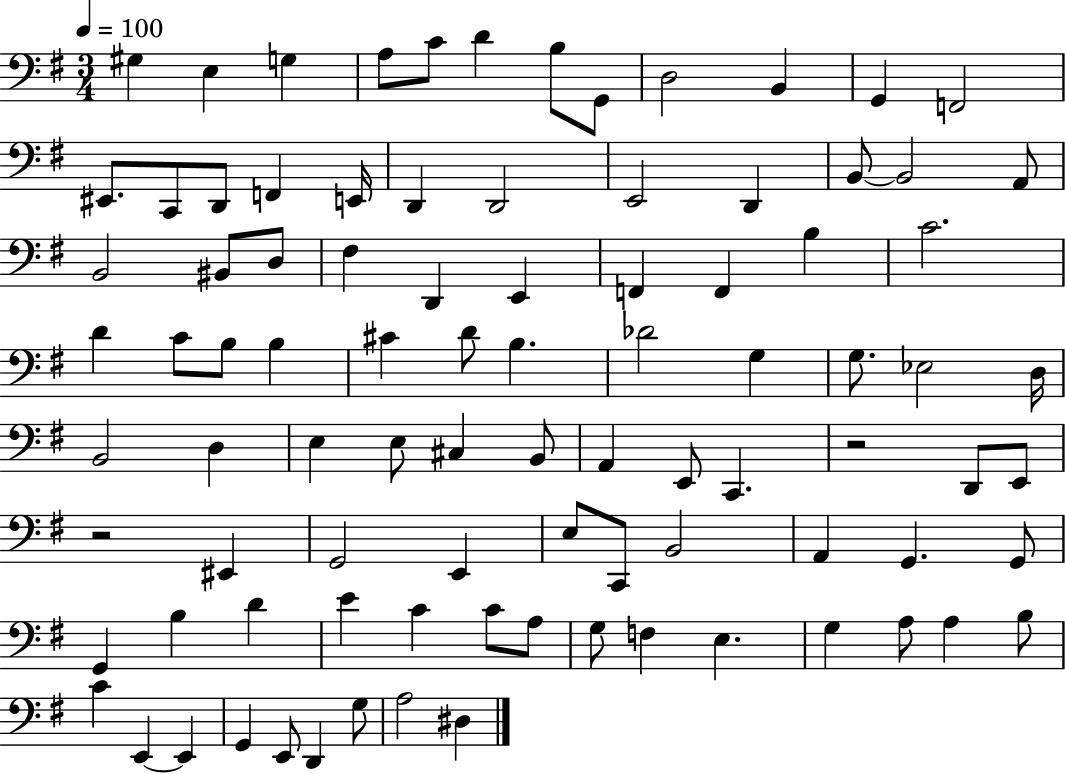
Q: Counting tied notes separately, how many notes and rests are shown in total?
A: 91